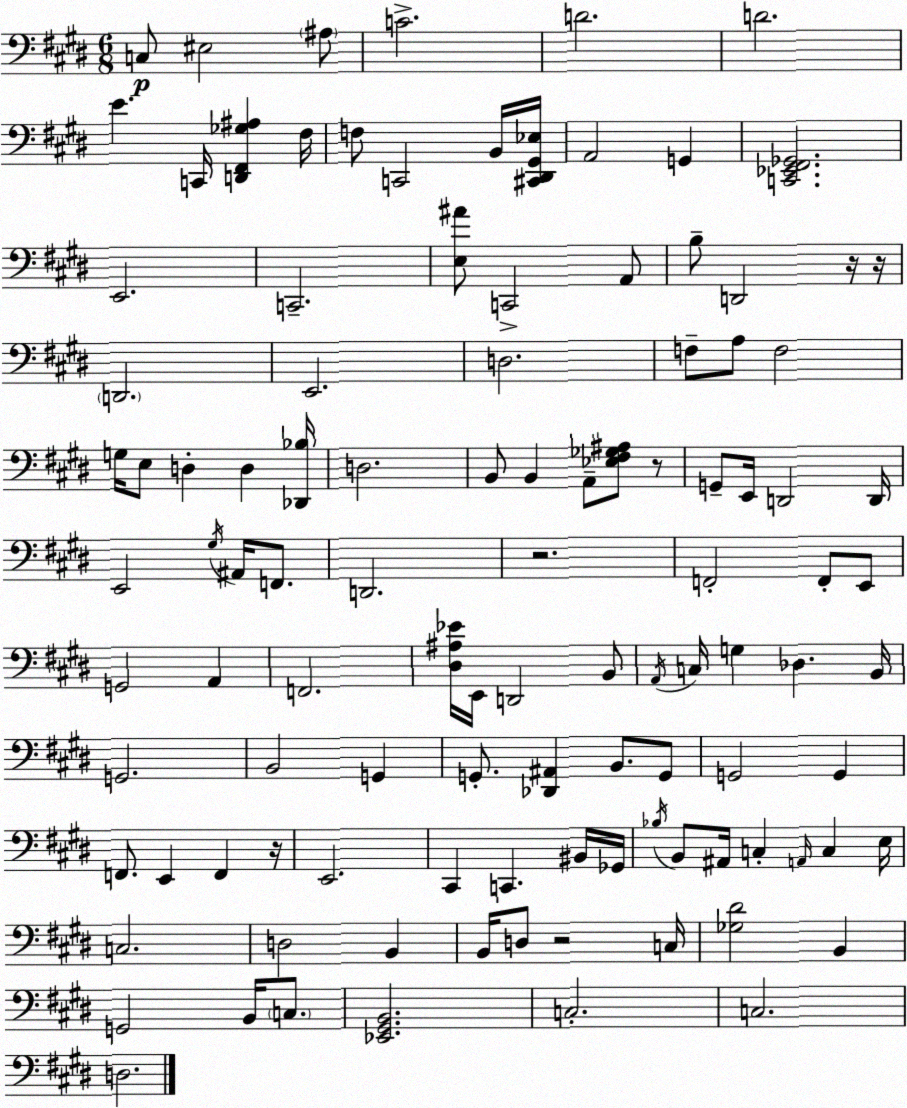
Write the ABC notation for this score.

X:1
T:
M:6/8
L:1/8
K:E clef=bass
!p!=C, ^E,4 ^A, | !accent!=C6 | =D6 | =D6 |
E3 =C,,/2 [=D,,F,,_G,^A,]2 F,/2 | =F, =C,,4 B,,/2 [^C,,D,,G,,_E,]/2 | A,,4 =G,,2 | [=C,,_E,,F,,_G,,]6 |
E,,6 | !tenuto!=C,,6 | [E,^A] !accent!=C,,4 =A,, | !tenuto!B, =D,,4 z/2 z/2 |
=D,,6 | E,,6 | =D,6 | !tenuto!=F, A, =F,4 |
=G,/2 E, .=D,2 =D,2 [_D,,_B,]/2 | =D,6 | B,, B,,2 !tenuto!A,, [_E,F,_G,^A,] z | !tenuto!=G,, E,,/2 =D,,4 =D,,/2 |
E,,4 {/G,/2} ^A,,/2 =F,,3/2 | =D,,6 | z6 | .=F,,4 .=F,, E,, |
=G,,4 A,,2 | =F,,6 | [D,^A,_E]/2 =E,,/2 =D,,4 B,, | {/A,,/2} =C,/2 =G,2 _D,3 B,,/2 |
=G,,6 | B,,4 =G,,2 | .=G,,3/2 [_D,,^A,,]2 B,,3/2 =G,, | =G,,4 =G,,2 |
=F,,3/2 E,,2 =F,,2 z/2 | E,,6 | C,,2 =C,,3 ^B,,/2 _G,,/2 | {/_B,/2} =B,, ^A,,/2 .=C,2 {=A,,/2} =C,2 E,/2 |
=C,6 | =D,4 B,,2 | B,,/2 =D, z4 =C,/2 | [_G,D]4 B,,2 |
=G,,4 B,,/2 =C,3/2 | [_E,,G,,B,,]6 | .=C,6 | =C,6 |
=D,6 |]